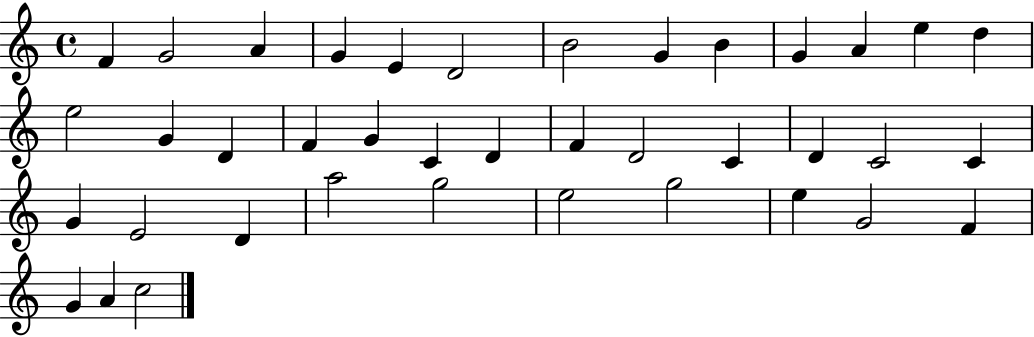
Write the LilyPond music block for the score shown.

{
  \clef treble
  \time 4/4
  \defaultTimeSignature
  \key c \major
  f'4 g'2 a'4 | g'4 e'4 d'2 | b'2 g'4 b'4 | g'4 a'4 e''4 d''4 | \break e''2 g'4 d'4 | f'4 g'4 c'4 d'4 | f'4 d'2 c'4 | d'4 c'2 c'4 | \break g'4 e'2 d'4 | a''2 g''2 | e''2 g''2 | e''4 g'2 f'4 | \break g'4 a'4 c''2 | \bar "|."
}